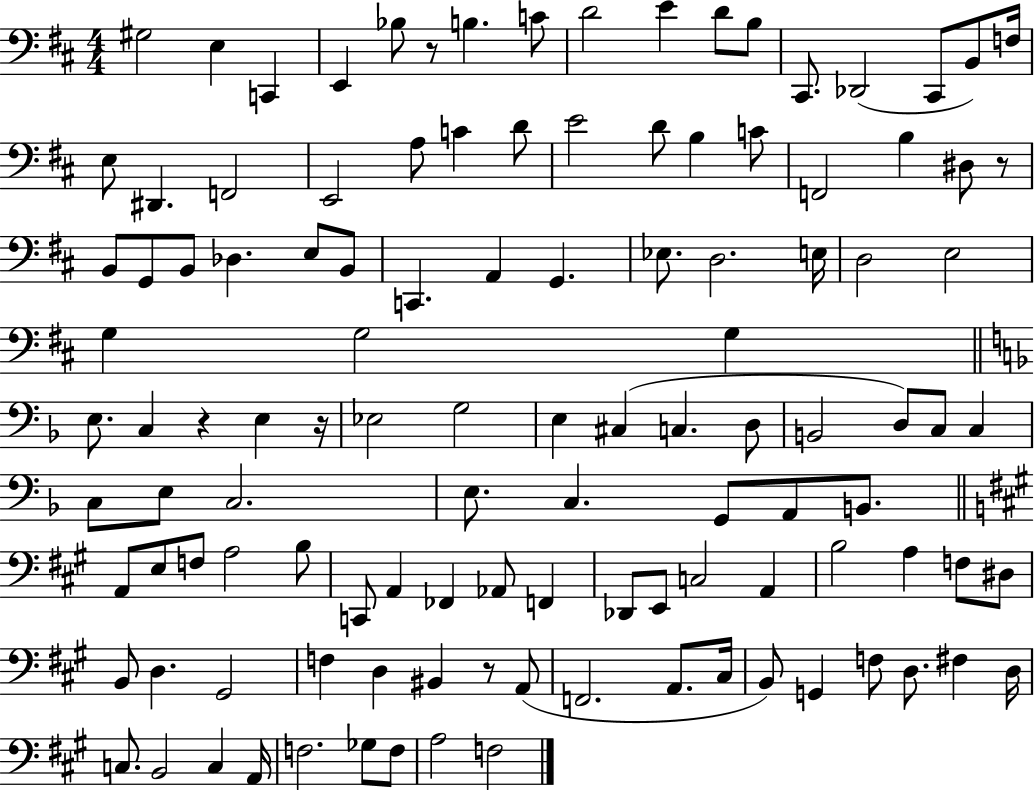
G#3/h E3/q C2/q E2/q Bb3/e R/e B3/q. C4/e D4/h E4/q D4/e B3/e C#2/e. Db2/h C#2/e B2/e F3/s E3/e D#2/q. F2/h E2/h A3/e C4/q D4/e E4/h D4/e B3/q C4/e F2/h B3/q D#3/e R/e B2/e G2/e B2/e Db3/q. E3/e B2/e C2/q. A2/q G2/q. Eb3/e. D3/h. E3/s D3/h E3/h G3/q G3/h G3/q E3/e. C3/q R/q E3/q R/s Eb3/h G3/h E3/q C#3/q C3/q. D3/e B2/h D3/e C3/e C3/q C3/e E3/e C3/h. E3/e. C3/q. G2/e A2/e B2/e. A2/e E3/e F3/e A3/h B3/e C2/e A2/q Fb2/q Ab2/e F2/q Db2/e E2/e C3/h A2/q B3/h A3/q F3/e D#3/e B2/e D3/q. G#2/h F3/q D3/q B#2/q R/e A2/e F2/h. A2/e. C#3/s B2/e G2/q F3/e D3/e. F#3/q D3/s C3/e. B2/h C3/q A2/s F3/h. Gb3/e F3/e A3/h F3/h